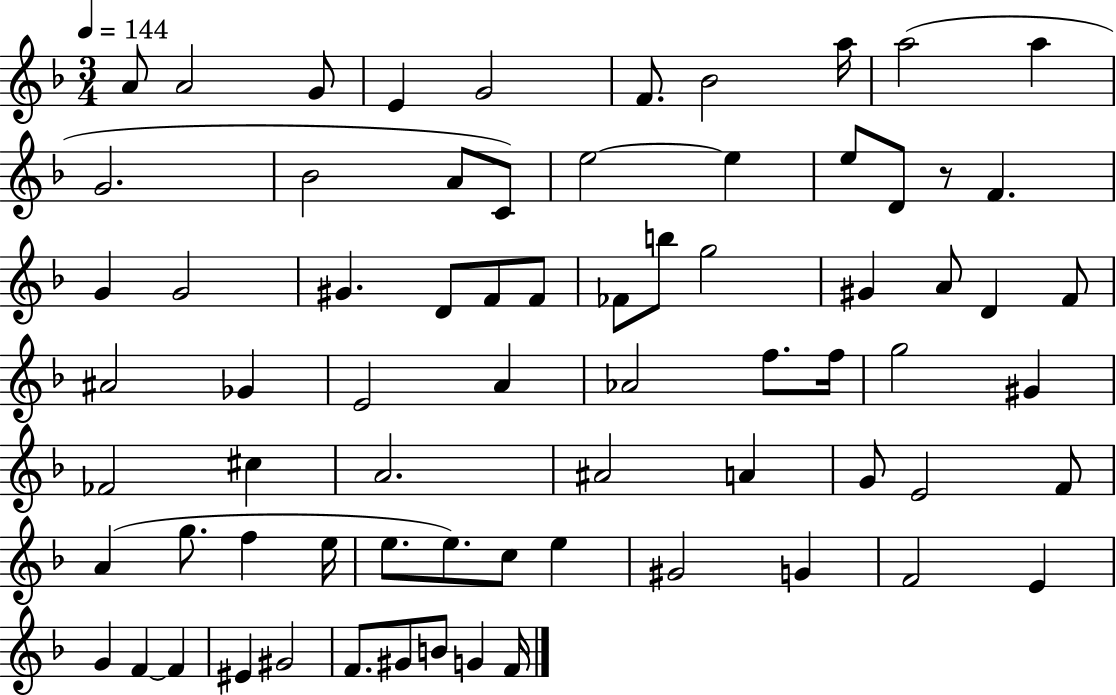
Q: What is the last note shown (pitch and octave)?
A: F4